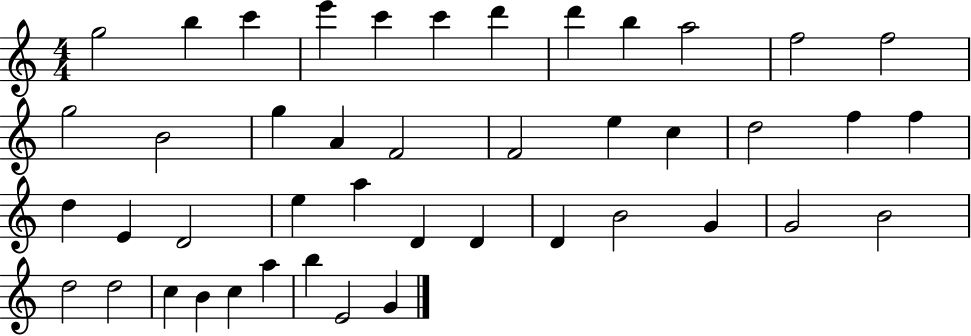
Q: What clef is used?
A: treble